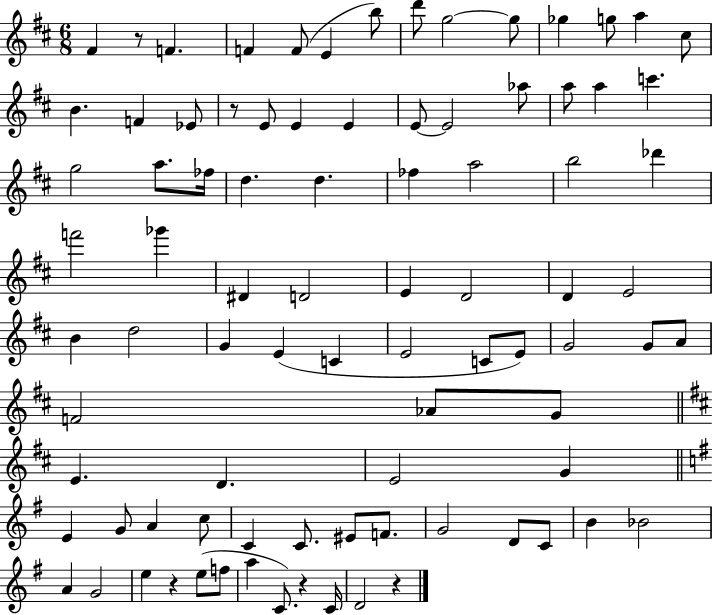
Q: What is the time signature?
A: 6/8